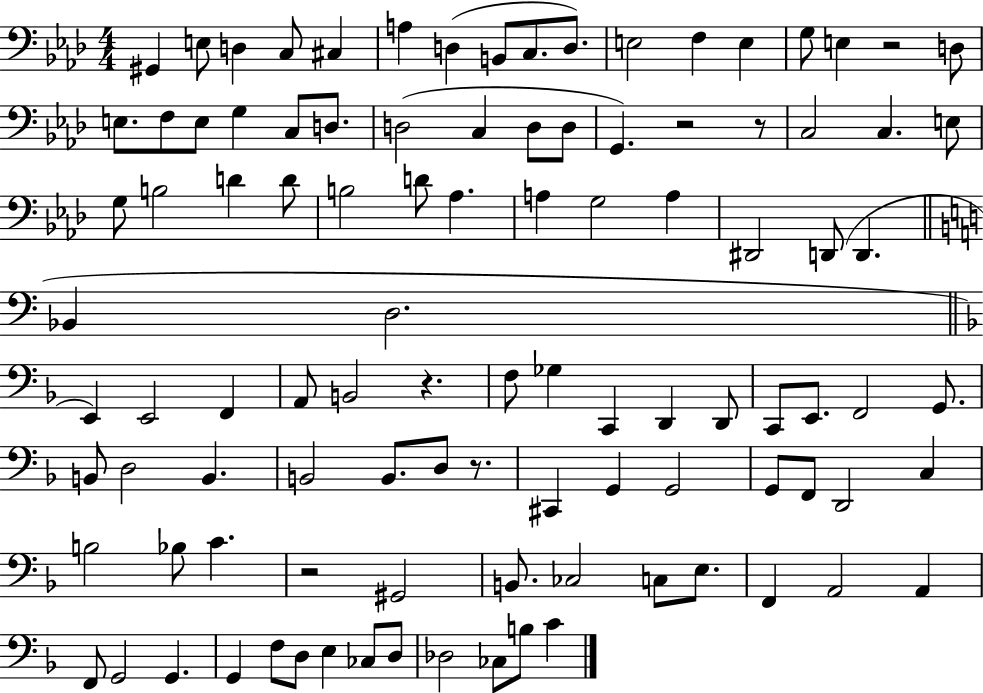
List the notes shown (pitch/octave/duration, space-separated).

G#2/q E3/e D3/q C3/e C#3/q A3/q D3/q B2/e C3/e. D3/e. E3/h F3/q E3/q G3/e E3/q R/h D3/e E3/e. F3/e E3/e G3/q C3/e D3/e. D3/h C3/q D3/e D3/e G2/q. R/h R/e C3/h C3/q. E3/e G3/e B3/h D4/q D4/e B3/h D4/e Ab3/q. A3/q G3/h A3/q D#2/h D2/e D2/q. Bb2/q D3/h. E2/q E2/h F2/q A2/e B2/h R/q. F3/e Gb3/q C2/q D2/q D2/e C2/e E2/e. F2/h G2/e. B2/e D3/h B2/q. B2/h B2/e. D3/e R/e. C#2/q G2/q G2/h G2/e F2/e D2/h C3/q B3/h Bb3/e C4/q. R/h G#2/h B2/e. Cb3/h C3/e E3/e. F2/q A2/h A2/q F2/e G2/h G2/q. G2/q F3/e D3/e E3/q Cb3/e D3/e Db3/h Cb3/e B3/e C4/q